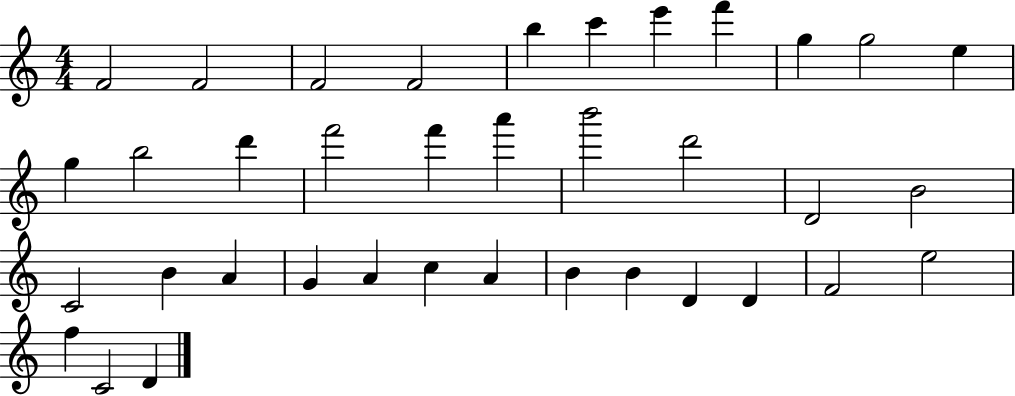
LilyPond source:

{
  \clef treble
  \numericTimeSignature
  \time 4/4
  \key c \major
  f'2 f'2 | f'2 f'2 | b''4 c'''4 e'''4 f'''4 | g''4 g''2 e''4 | \break g''4 b''2 d'''4 | f'''2 f'''4 a'''4 | b'''2 d'''2 | d'2 b'2 | \break c'2 b'4 a'4 | g'4 a'4 c''4 a'4 | b'4 b'4 d'4 d'4 | f'2 e''2 | \break f''4 c'2 d'4 | \bar "|."
}